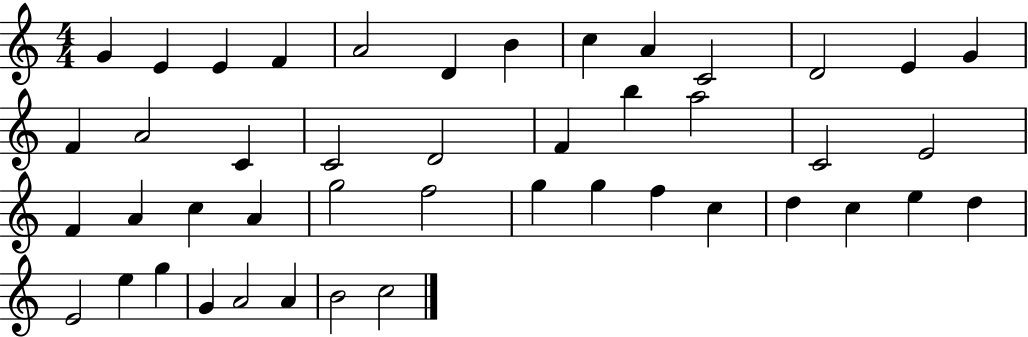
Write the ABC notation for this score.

X:1
T:
M:4/4
L:1/8
K:C
G2 E2 E2 F2 | A4 D2 B2 | c2 A2 C4 | D4 E2 G2 |
F2 A4 C2 | C4 D4 | F2 b2 a4 | C4 E4 |
F2 A2 c2 A2 | g4 f4 | g2 g2 f2 c2 | d2 c2 e2 d2 |
E4 e2 g2 | G2 A4 A2 | B4 c4 |]